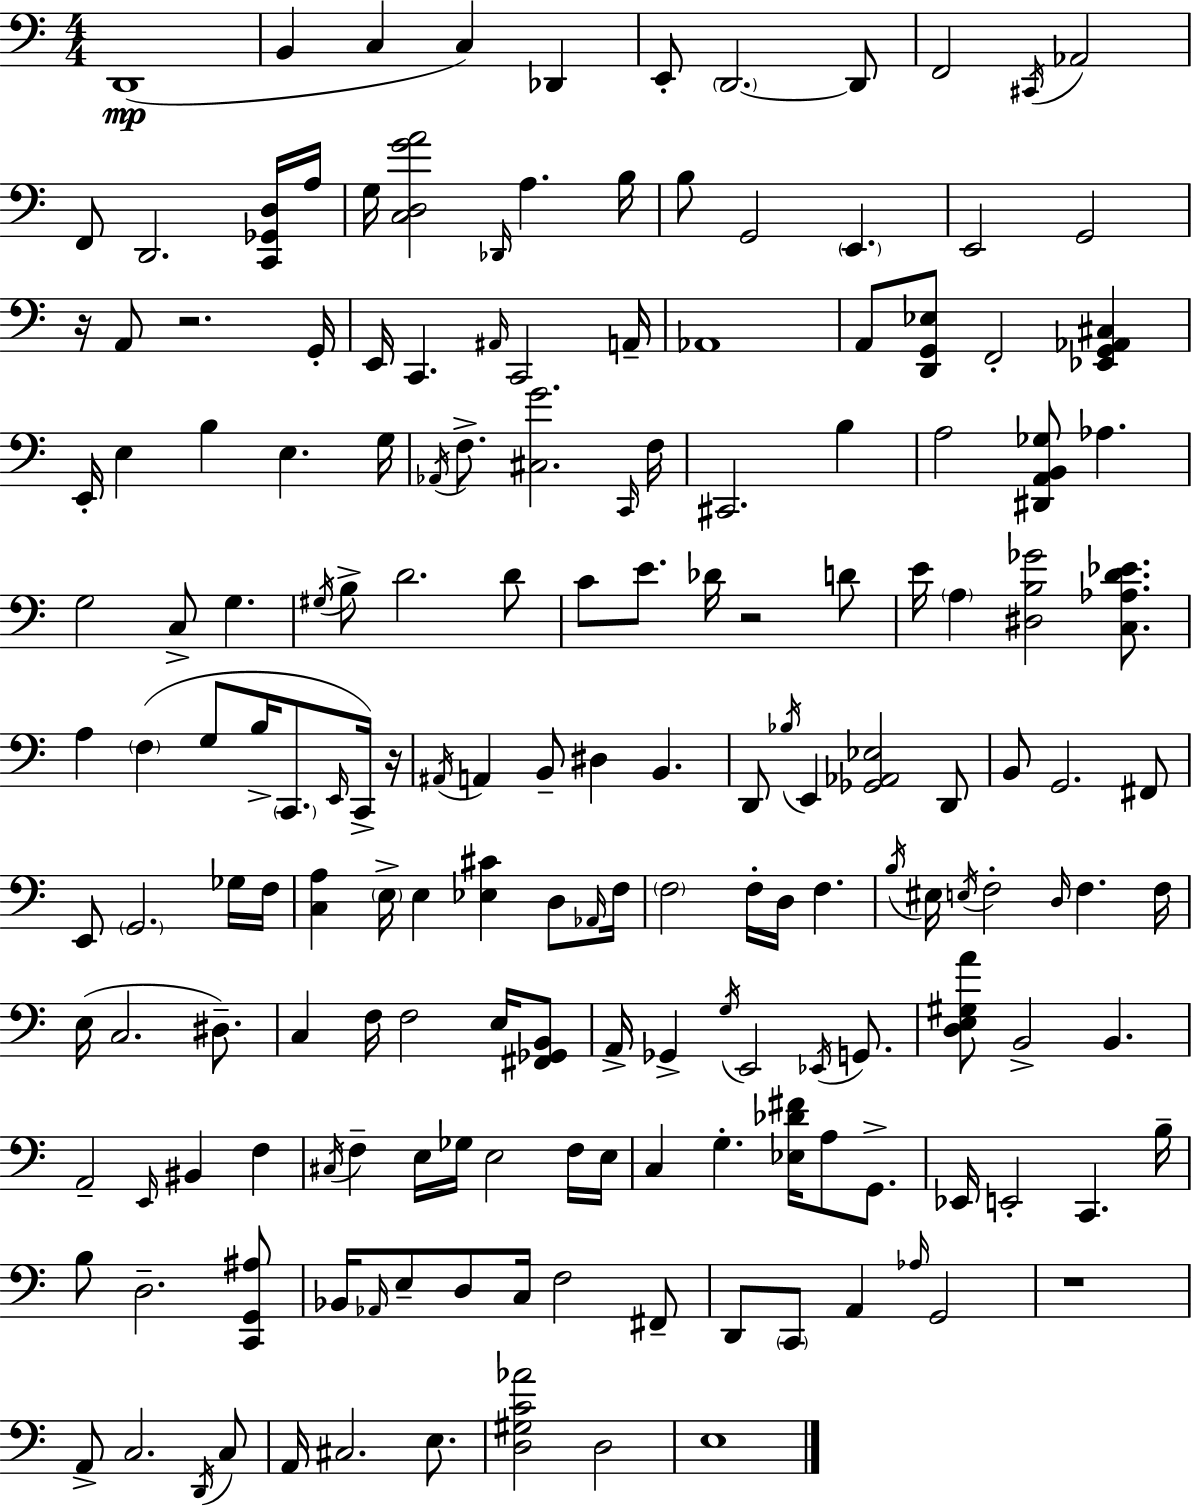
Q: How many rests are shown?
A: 5